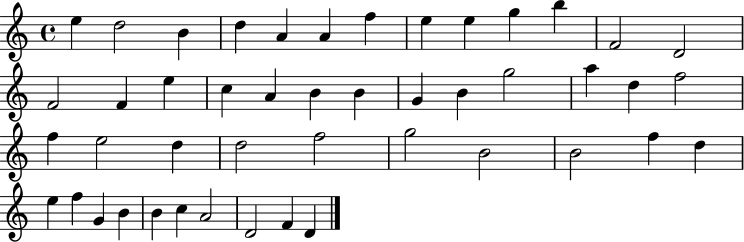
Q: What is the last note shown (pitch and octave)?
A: D4